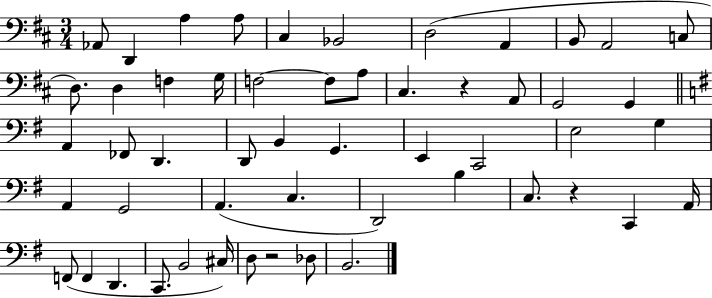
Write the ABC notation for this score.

X:1
T:
M:3/4
L:1/8
K:D clef=bass
_A,, D,,2 =A,2 =A, | C,2 _B,,4 | (D,4 A,,2 | B,, A,,4 =C, |
D,3/2) D,2 =F,2 G,/2 | =F,4- =F, A, | C,3 z2 A,, | G,,4 G,,2 ||
K:G clef=bass
A,,2 _F,, D,,3 | D,, B,,2 G,,3 | E,,2 C,,4 | E,4 G,2 |
A,,2 G,,4 | (A,,3 C,3 | D,,4) B,2 | C,3/2 z2 C,,2 A,,/2 |
(=F,, =F,,2 D,,3 | C,,3/2 B,,4 ^C,/2) | D, z4 _D, | B,,6 |]